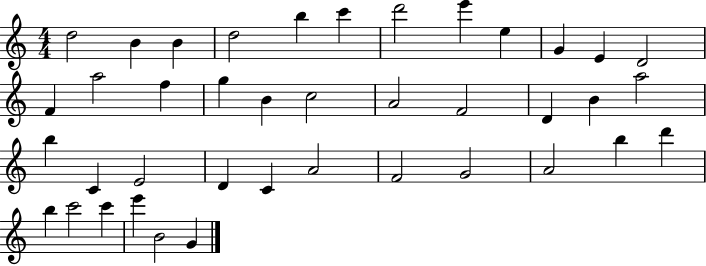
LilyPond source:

{
  \clef treble
  \numericTimeSignature
  \time 4/4
  \key c \major
  d''2 b'4 b'4 | d''2 b''4 c'''4 | d'''2 e'''4 e''4 | g'4 e'4 d'2 | \break f'4 a''2 f''4 | g''4 b'4 c''2 | a'2 f'2 | d'4 b'4 a''2 | \break b''4 c'4 e'2 | d'4 c'4 a'2 | f'2 g'2 | a'2 b''4 d'''4 | \break b''4 c'''2 c'''4 | e'''4 b'2 g'4 | \bar "|."
}